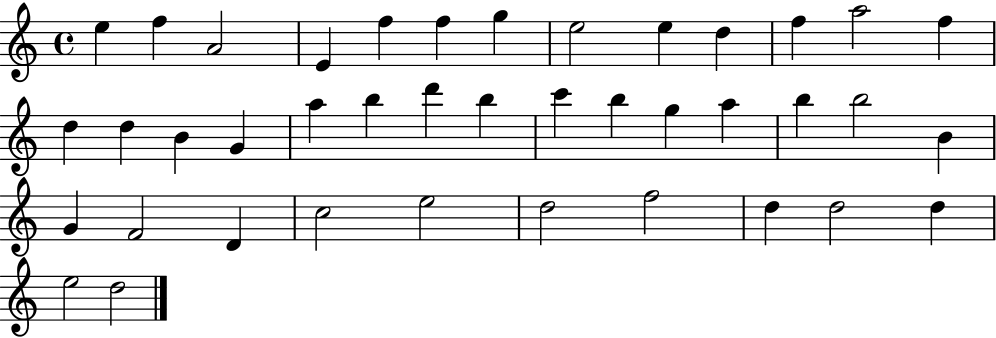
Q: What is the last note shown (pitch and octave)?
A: D5